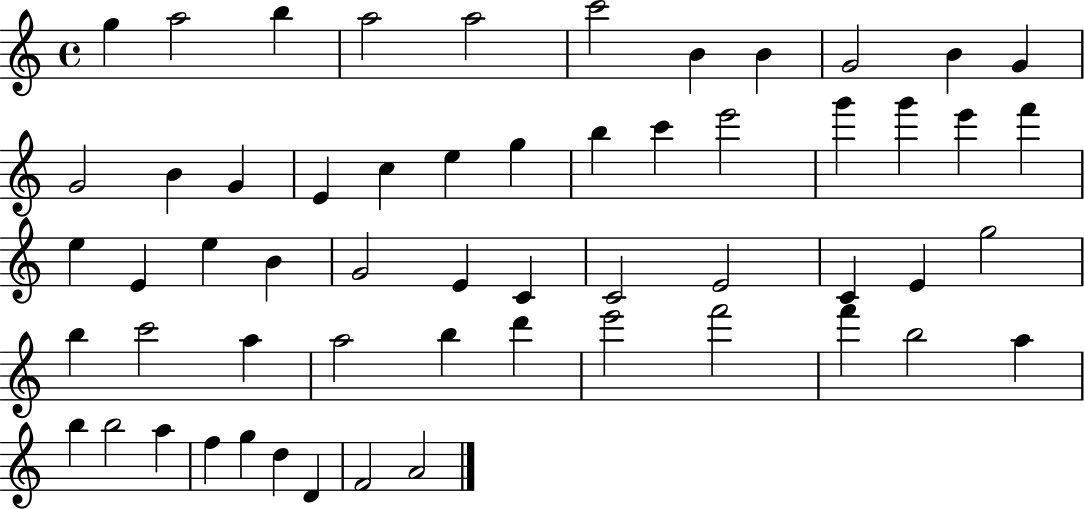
X:1
T:
M:C
L:1/8
K:C
g2 a4 b2 | a4 a4 | c'4 B2 B2 | G4 B2 G2 |
G4 B2 G2 | E2 c2 e2 g2 | b2 c'2 e'4 | g'2 g'2 e'2 f'2 |
e2 E2 e2 B2 | G4 E2 C2 | C4 E4 | C2 E2 g4 |
b2 c'4 a2 | a4 b2 d'2 | e'4 f'4 | f'2 b4 a2 |
b2 b4 a2 | f2 g2 d2 D2 | F4 A4 |]